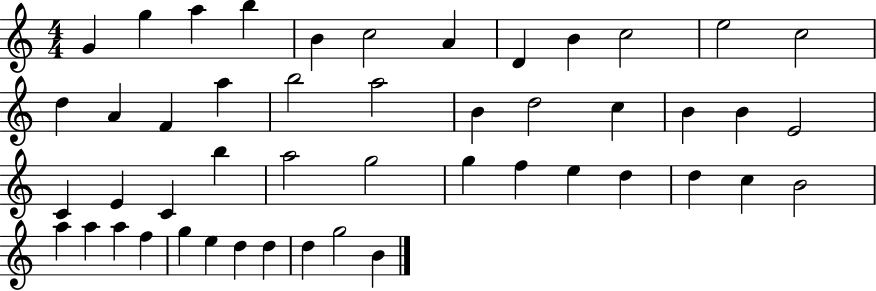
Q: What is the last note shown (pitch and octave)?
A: B4